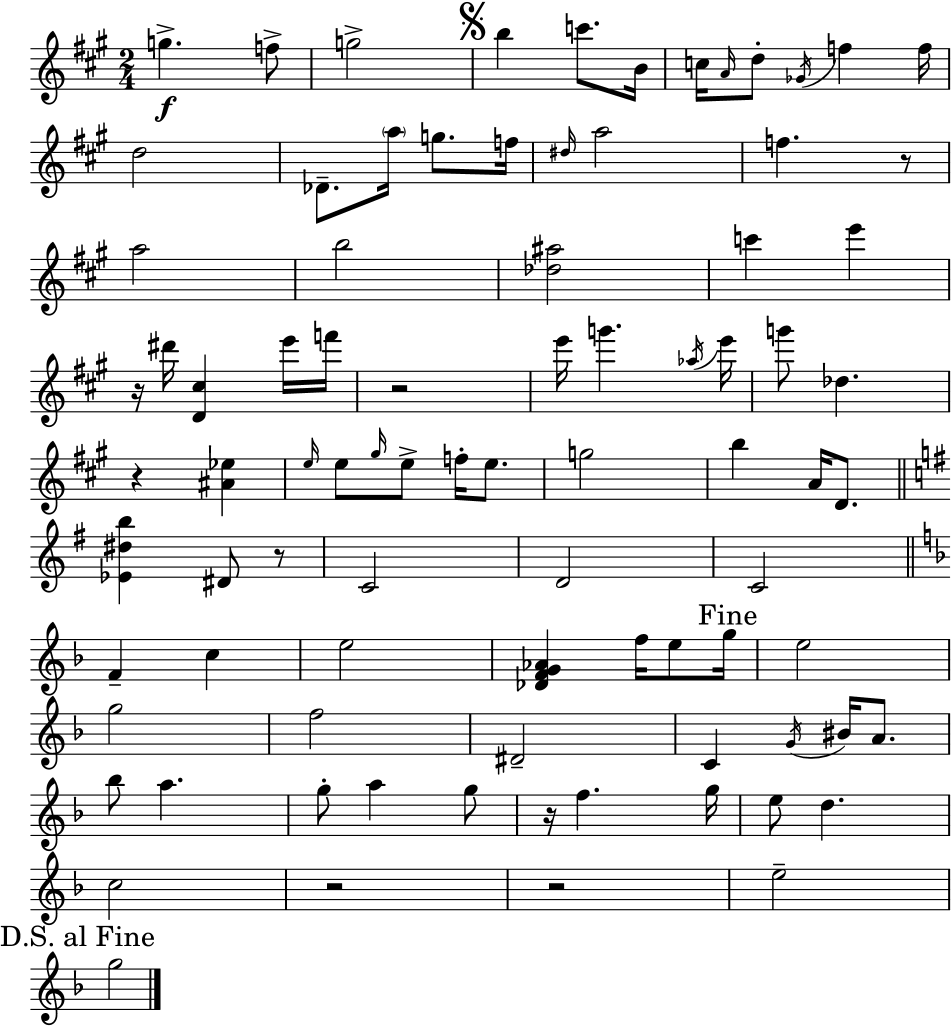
{
  \clef treble
  \numericTimeSignature
  \time 2/4
  \key a \major
  g''4.->\f f''8-> | g''2-> | \mark \markup { \musicglyph "scripts.segno" } b''4 c'''8. b'16 | c''16 \grace { a'16 } d''8-. \acciaccatura { ges'16 } f''4 f''16 | \break d''2 | des'8.-- \parenthesize a''16 g''8. f''16 | \grace { dis''16 } a''2 | f''4. r8 | \break a''2 | b''2 | <des'' ais''>2 | c'''4 e'''4 | \break r16 dis'''16 <d' cis''>4 e'''16 f'''16 | r2 | e'''16 g'''4. \acciaccatura { aes''16 } e'''16 | g'''8 des''4. | \break r4 <ais' ees''>4 | \grace { e''16 } e''8 \grace { gis''16 } e''8-> f''16-. e''8. | g''2 | b''4 a'16 d'8. | \break \bar "||" \break \key g \major <ees' dis'' b''>4 dis'8 r8 | c'2 | d'2 | c'2 | \break \bar "||" \break \key d \minor f'4-- c''4 | e''2 | <des' f' g' aes'>4 f''16 e''8 g''16 | \once \override Score.RehearsalMark.break-visibility = #begin-of-line-invisible \once \override Score.RehearsalMark.self-alignment-X = #RIGHT \mark "Fine" e''2 | \break g''2 | f''2 | dis'2-- | c'4 \acciaccatura { g'16 } bis'16 a'8. | \break bes''8 a''4. | g''8-. a''4 g''8 | r16 f''4. g''16 | e''8 d''4. | \break c''2 | r2 | r2 | e''2-- | \break g''2 | \once \override Score.RehearsalMark.break-visibility = #begin-of-line-invisible \once \override Score.RehearsalMark.self-alignment-X = #RIGHT \mark "D.S. al Fine" \bar "|."
}